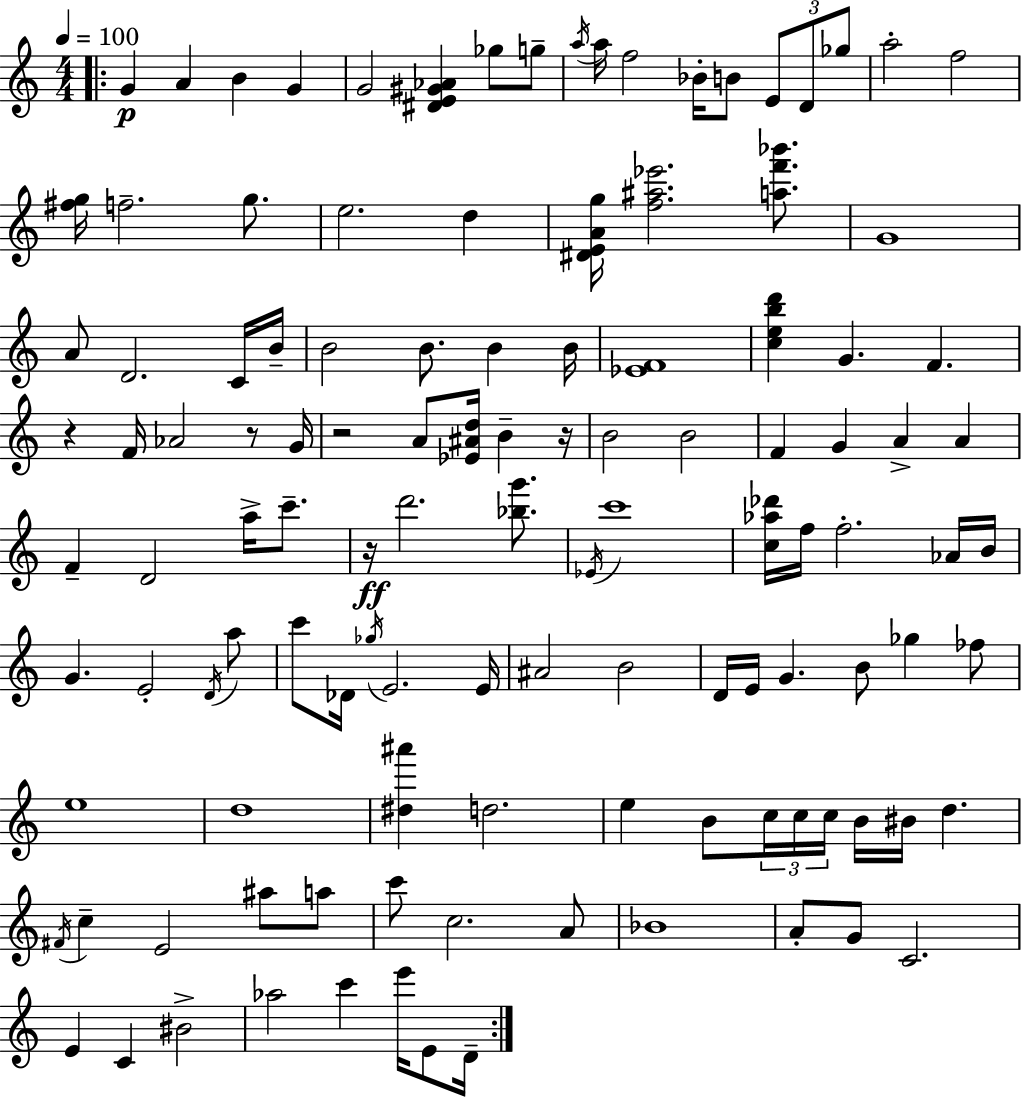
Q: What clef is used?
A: treble